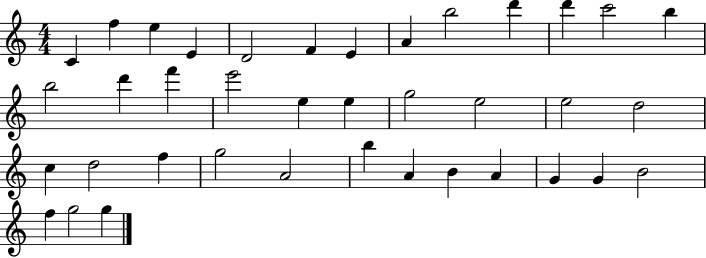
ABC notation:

X:1
T:
M:4/4
L:1/8
K:C
C2 f2 e2 E2 | D4 F2 E2 | A2 b4 d'2 | d'2 c'4 b2 |
b4 d'2 f'2 | e'4 e2 e2 | g4 e4 | e4 d4 |
c2 d4 f2 | g4 A4 | b2 A2 B2 A2 | G2 G2 B4 |
f2 g4 g2 |]